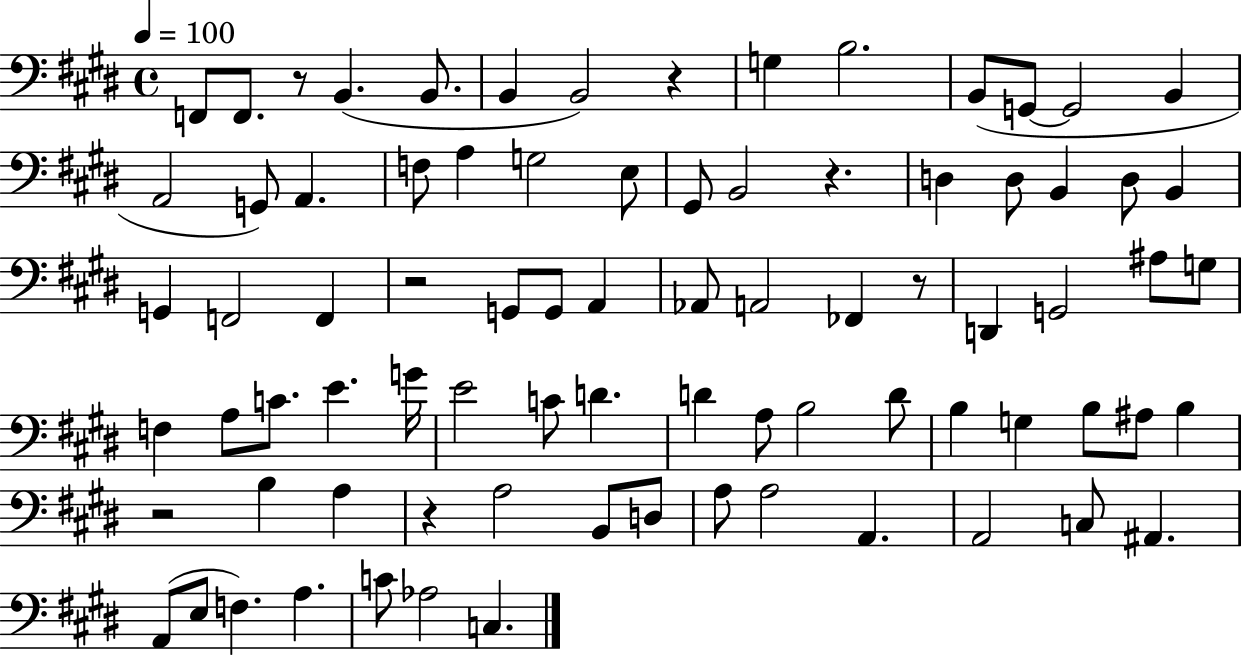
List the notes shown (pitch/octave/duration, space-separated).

F2/e F2/e. R/e B2/q. B2/e. B2/q B2/h R/q G3/q B3/h. B2/e G2/e G2/h B2/q A2/h G2/e A2/q. F3/e A3/q G3/h E3/e G#2/e B2/h R/q. D3/q D3/e B2/q D3/e B2/q G2/q F2/h F2/q R/h G2/e G2/e A2/q Ab2/e A2/h Fb2/q R/e D2/q G2/h A#3/e G3/e F3/q A3/e C4/e. E4/q. G4/s E4/h C4/e D4/q. D4/q A3/e B3/h D4/e B3/q G3/q B3/e A#3/e B3/q R/h B3/q A3/q R/q A3/h B2/e D3/e A3/e A3/h A2/q. A2/h C3/e A#2/q. A2/e E3/e F3/q. A3/q. C4/e Ab3/h C3/q.